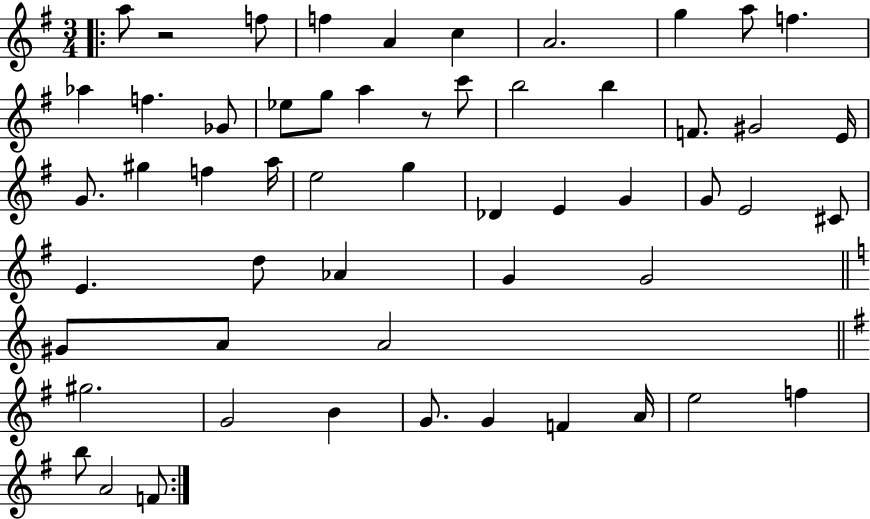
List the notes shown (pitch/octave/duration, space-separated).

A5/e R/h F5/e F5/q A4/q C5/q A4/h. G5/q A5/e F5/q. Ab5/q F5/q. Gb4/e Eb5/e G5/e A5/q R/e C6/e B5/h B5/q F4/e. G#4/h E4/s G4/e. G#5/q F5/q A5/s E5/h G5/q Db4/q E4/q G4/q G4/e E4/h C#4/e E4/q. D5/e Ab4/q G4/q G4/h G#4/e A4/e A4/h G#5/h. G4/h B4/q G4/e. G4/q F4/q A4/s E5/h F5/q B5/e A4/h F4/e